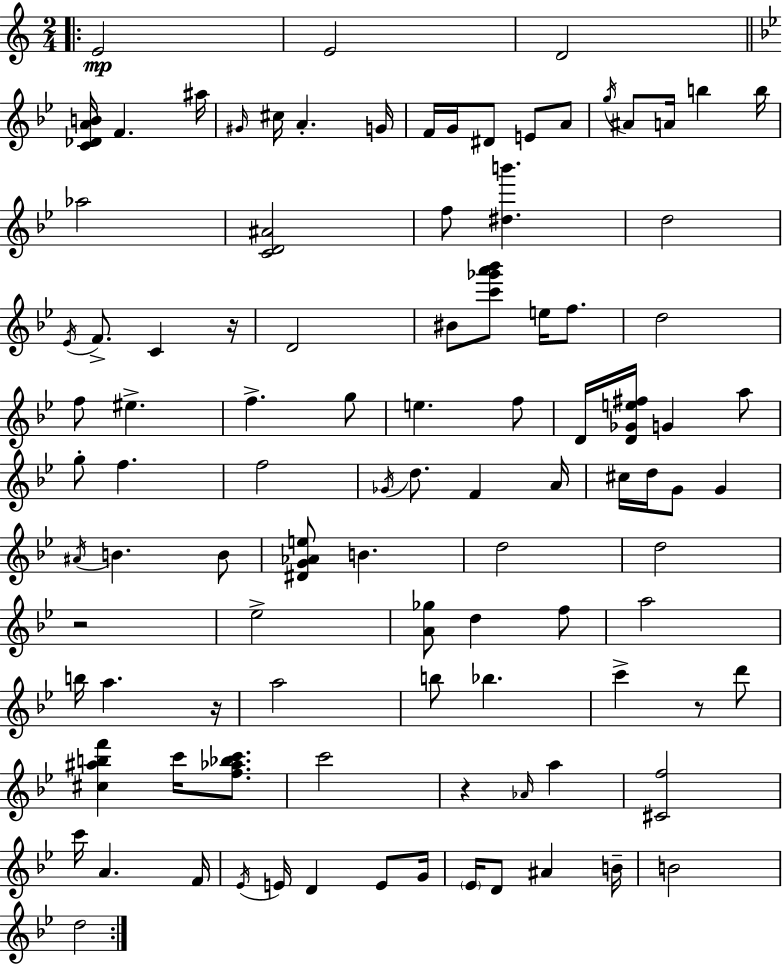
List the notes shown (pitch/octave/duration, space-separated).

E4/h E4/h D4/h [C4,Db4,A4,B4]/s F4/q. A#5/s {G#4/s} C#5/s A4/q. G4/s F4/s G4/s D#4/e E4/e A4/e {G5/s} A#4/e A4/s B5/q B5/s Ab5/h [C4,D4,A#4]/h F5/e [D#5,B6]/q. D5/h {Eb4/s} F4/e. C4/q R/s D4/h B#4/e [C6,Gb6,A6,Bb6]/e E5/s F5/e. D5/h F5/e E#5/q. F5/q. G5/e E5/q. F5/e D4/s [D4,Gb4,E5,F#5]/s G4/q A5/e G5/e F5/q. F5/h {Gb4/s} D5/e. F4/q A4/s C#5/s D5/s G4/e G4/q {A#4/s} B4/q. B4/e [D#4,G4,Ab4,E5]/e B4/q. D5/h D5/h R/h Eb5/h [A4,Gb5]/e D5/q F5/e A5/h B5/s A5/q. R/s A5/h B5/e Bb5/q. C6/q R/e D6/e [C#5,A#5,B5,F6]/q C6/s [F5,Ab5,Bb5,C6]/e. C6/h R/q {Ab4/s} A5/q [C#4,F5]/h C6/s A4/q. F4/s {Eb4/s} E4/s D4/q E4/e G4/s Eb4/s D4/e A#4/q B4/s B4/h D5/h